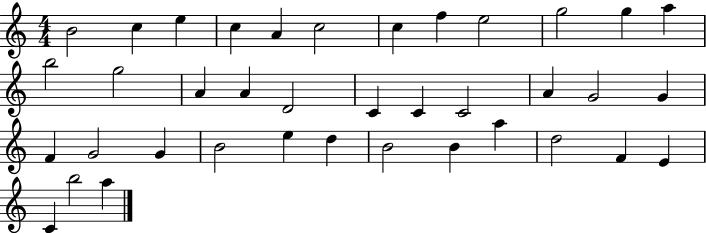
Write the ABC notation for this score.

X:1
T:
M:4/4
L:1/8
K:C
B4 c2 e2 | c2 A2 c4 | c2 f2 e4 | g4 g2 a2 |
b4 g4 | A2 A2 D4 | C2 C2 C4 | A2 G4 G2 |
F2 G4 G2 | B4 e2 d2 | B4 B2 a2 | d4 F2 E2 |
C2 b4 a2 |]